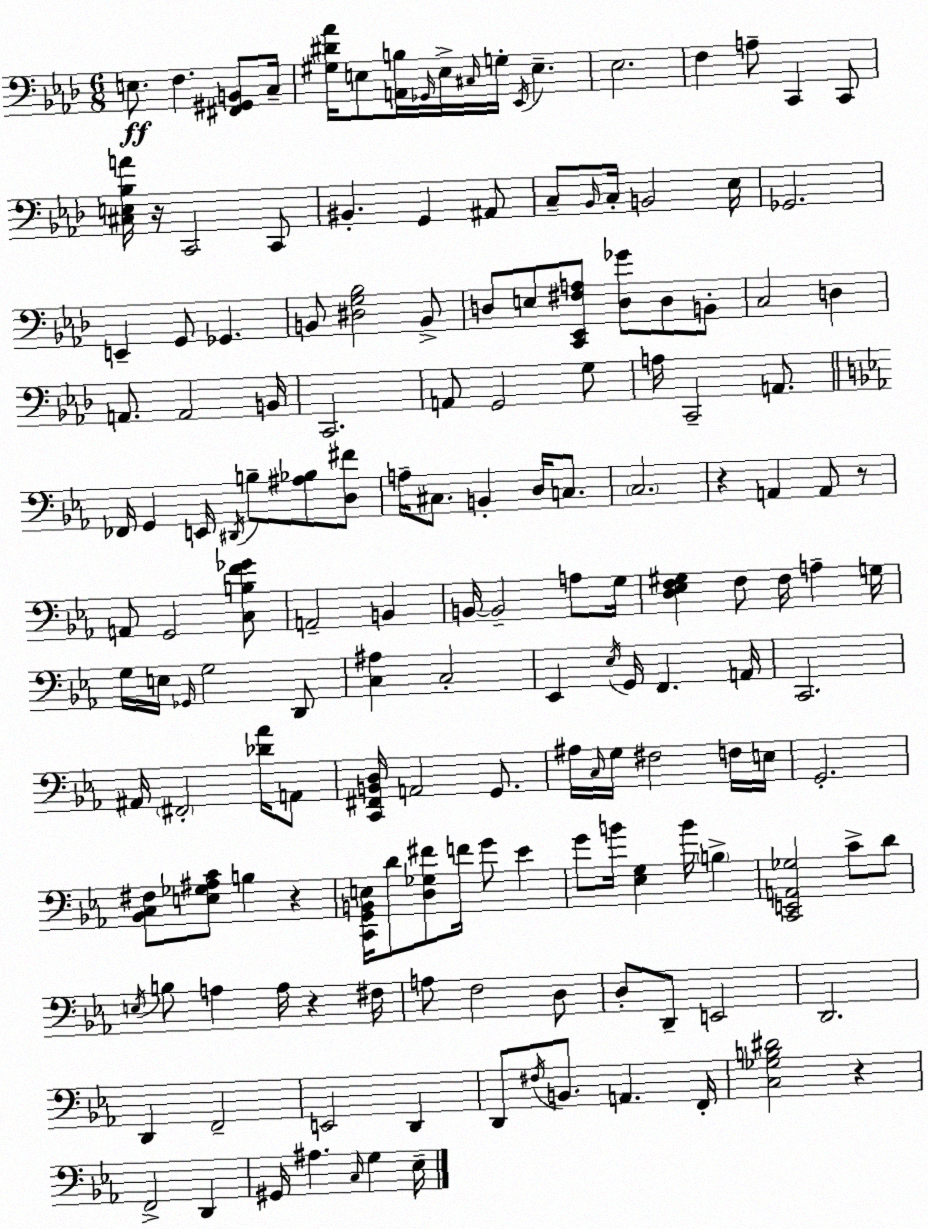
X:1
T:
M:6/8
L:1/8
K:Fm clef=bass
!ff!=E,3/2 F,3 [^F,,^G,,=B,,] !tenuto!C,/2 | [^G,^DA]/2 =E, [=A,,=B,]/2 {_G,,/2} !accent!=E,/2 {^C,/2} .=G,/2 {/_E,,/2} !tenuto!=E,3 | E,6 | F,2 !tenuto!=A, C,,2 C,, |
[^C,=E,B,=A]/2 z/2 =C,,4 =C,, | .^B,,3 G,,2 ^A,, | !tenuto!C, {B,,/2} .C,/2 =B,,4 E,/2 | _G,,6 |
!tenuto!=E,,2 G,, _G,,3 | =B,, [^D,G,_B,]4 !accent!=B,, | =D, =E, [C,,_E,,^F,=A,] [=D,_G] =D, .=B,, | C,4 =D,2 |
=A,,3/2 =A,,4 =B,,/2 | C,,6 | =A,, G,,4 G, | =A,/2 !tenuto!C,,4 =A,,3/2 ||
K:Eb clef=bass
_F,,/2 G,,2 =E,,/2 {/^D,,/2} !tenuto!=B, [^A,_B,] [=D,^F] | !tenuto!=A,/2 ^C,3/2 .=B,,2 D,/2 =C,3/2 | C,6 | z2 =A,,2 =A,, z |
=A,, G,,4 [C,=B,F_G] | !tenuto!=A,,4 =B,,2 | =B,,/2- !tenuto!=B,,4 =A, G,/2 | [D,E,F,^G,]2 F, F,/2 !tenuto!=A,2 =G,/2 |
G,/2 =E,/2 {_G,,/2} =G,4 D,, | [C,^A,]2 .C,4 | E,,2 {/E,/2} G,,/2 F,,3 =A,,/2 | C,,6 |
^A,,/2 .^F,,4 [_D_A]/2 =A,, | [C,,^F,,=B,,D,]/2 =A,,4 G,,3/2 | ^A,/2 {C,/2} G,/2 ^F,4 =F,/2 =E,/2 | .G,,6 |
[B,,C,^F,] [=E,_G,^A,C] =B,2 z2 | [C,,G,,=B,,=E,]/2 D [D,_G,^F] =F/2 =G _E2 | G =B/2 [E,G,]2 =B/2 !accent!=B,2 | [C,,=E,,=A,,_G,]4 !accent!C D |
{/=E,/2} =B, =A,2 =A,/2 z2 ^F,/2 | =A, F,4 D, | .D, !tenuto!D,, =E,,4 | D,,6 |
D,,2 !tenuto!F,,4 | =E,,4 D,,2 | D,, {/^F,/2} =B,,3/2 =A,,3 .=F,,/2 | [C,_G,=B,^D]4 z2 |
!accent!F,,4 D,,2 | ^G,,/2 ^A,3 {C,/2} =G,2 !tenuto!E,/2 |]